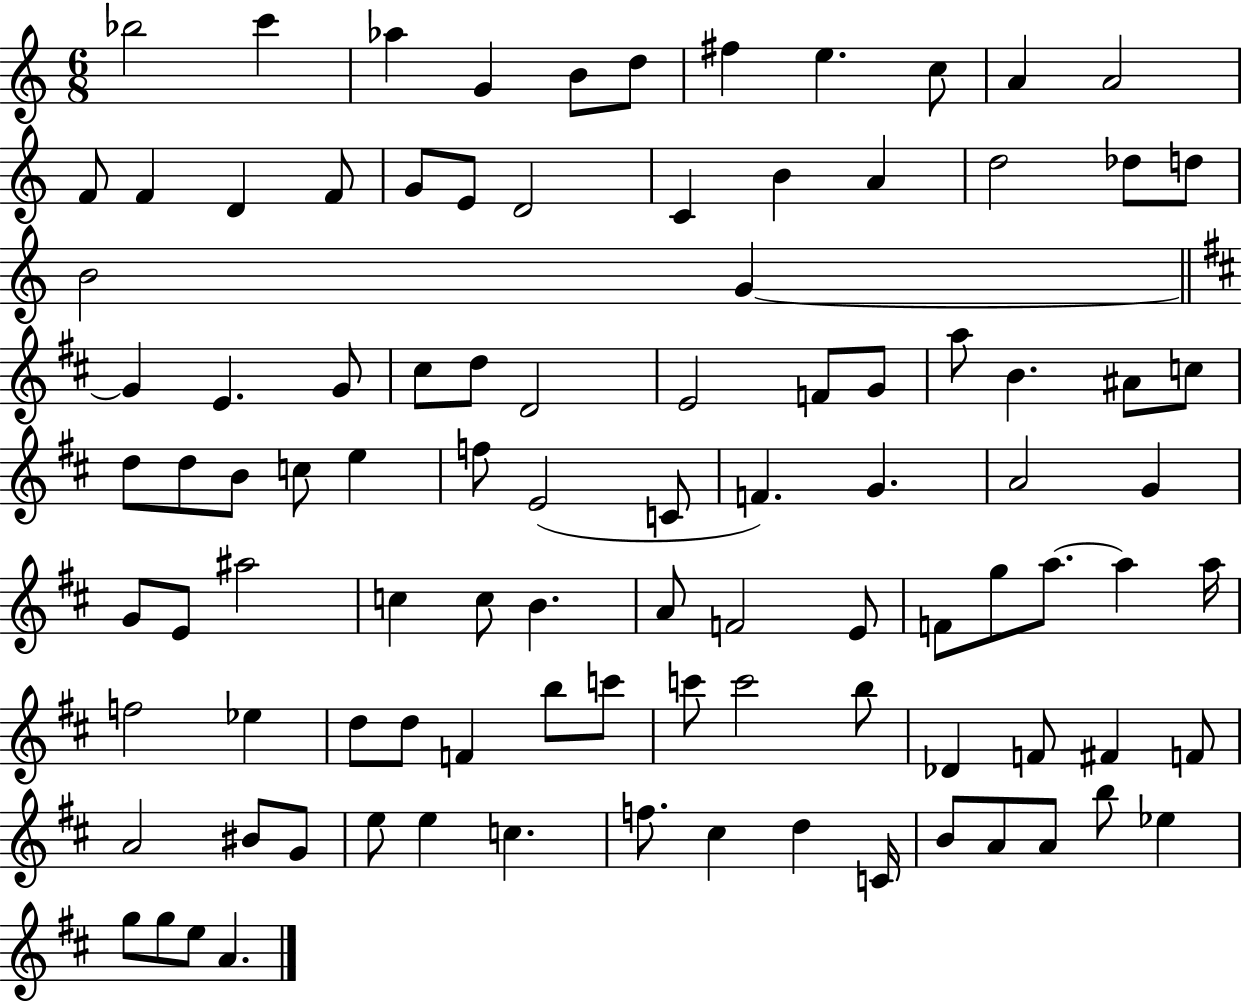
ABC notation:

X:1
T:
M:6/8
L:1/8
K:C
_b4 c'2 | _a2 G2 B d | ^f2 e3 c | A2 A4 |
F F2 D2 F | G E D4 | C2 B2 A2 | d4 _d =d |
B4 G2- ||
K:Bm
G2 E3 G | c d D4 | E4 =F G | a B3 ^A =c |
d d B =c e2 | =f (E4 =C | =F3) G3 | A4 G2 |
G E ^a4 | =c2 =c B3 | A =F4 E | =F g a3/2- a2 a/2 |
=f4 _e2 | d d =F2 b =c' | =c' =c'4 b | _D2 =F ^F2 =F |
A4 ^B G | e e2 =c3 | =f3/2 c2 d2 =C/2 | B A A b _e2 |
g g e A3 |]